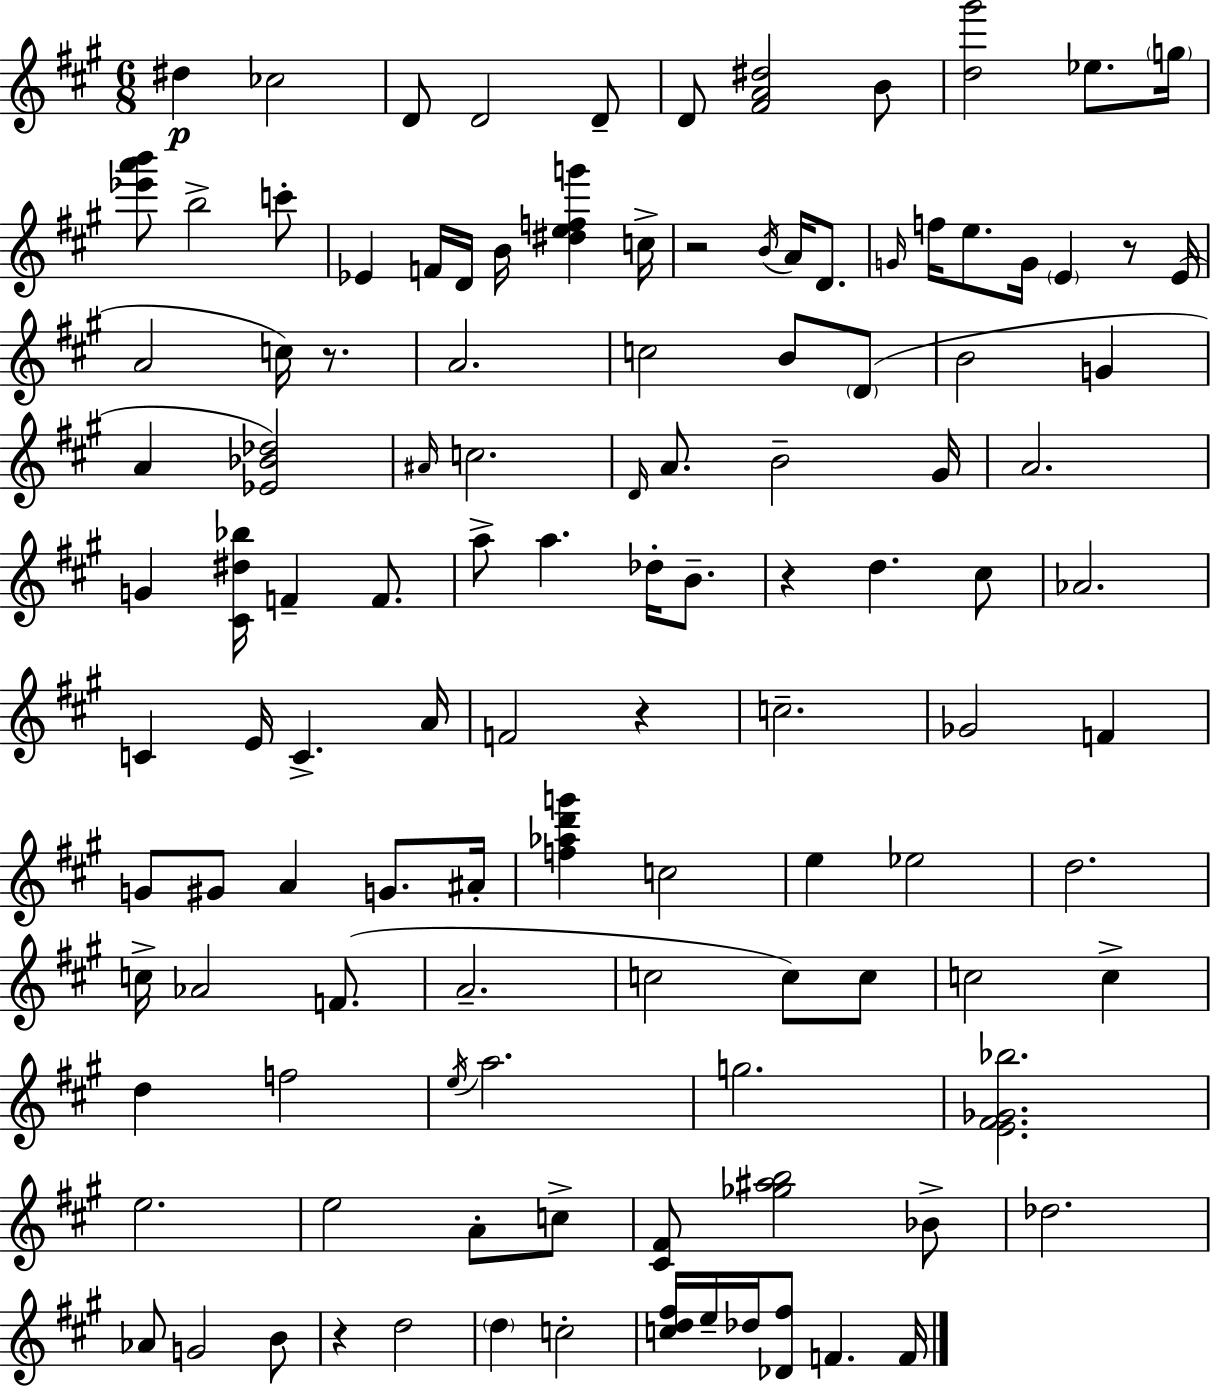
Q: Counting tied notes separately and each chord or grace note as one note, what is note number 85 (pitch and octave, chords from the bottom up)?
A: D5